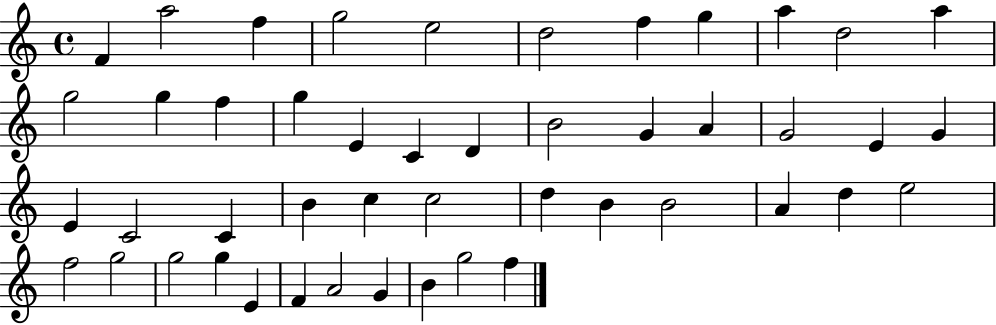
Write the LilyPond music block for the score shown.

{
  \clef treble
  \time 4/4
  \defaultTimeSignature
  \key c \major
  f'4 a''2 f''4 | g''2 e''2 | d''2 f''4 g''4 | a''4 d''2 a''4 | \break g''2 g''4 f''4 | g''4 e'4 c'4 d'4 | b'2 g'4 a'4 | g'2 e'4 g'4 | \break e'4 c'2 c'4 | b'4 c''4 c''2 | d''4 b'4 b'2 | a'4 d''4 e''2 | \break f''2 g''2 | g''2 g''4 e'4 | f'4 a'2 g'4 | b'4 g''2 f''4 | \break \bar "|."
}